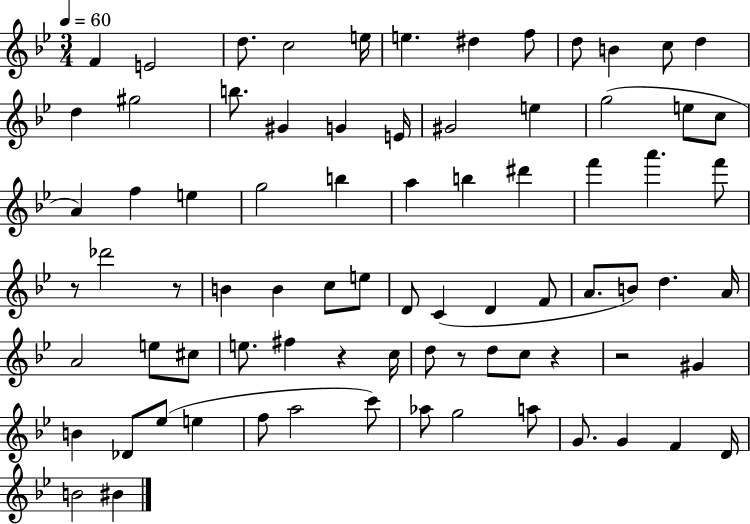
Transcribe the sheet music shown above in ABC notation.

X:1
T:
M:3/4
L:1/8
Q:1/4=60
K:Bb
F2 =E4 | d3/2 c4 =e/2 | =e3 ^d2 f | d =B2 c d2 |
d2 ^g4 | =b3/2 ^G2 =G2 =E/2 | ^G4 =e2 | (g4 =e c |
A2) f2 =e2 | g4 =b2 | a2 =b2 ^d'2 | f'2 a'3 f' |
z _d'4 z | =B2 =B2 c =e | D (C2 D2 F | A3/2 =B) d3 A/2 |
A4 =e ^c | =e3/2 ^f2 z2 c/2 | d z d c z2 | z4 ^G2 |
=B2 _D (e =e2 | f a4 c') | _a g4 =a | G3/2 G2 F2 D/2 |
=B4 ^B2 |]